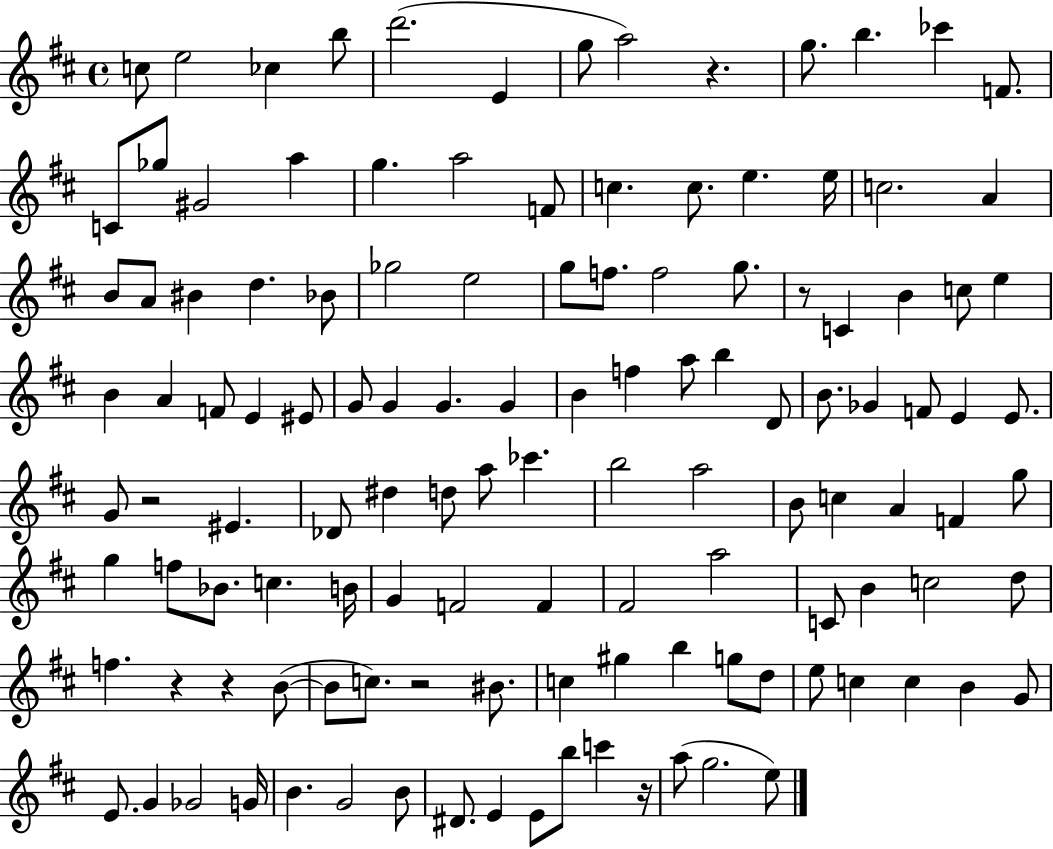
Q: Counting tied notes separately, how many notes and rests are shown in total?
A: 124